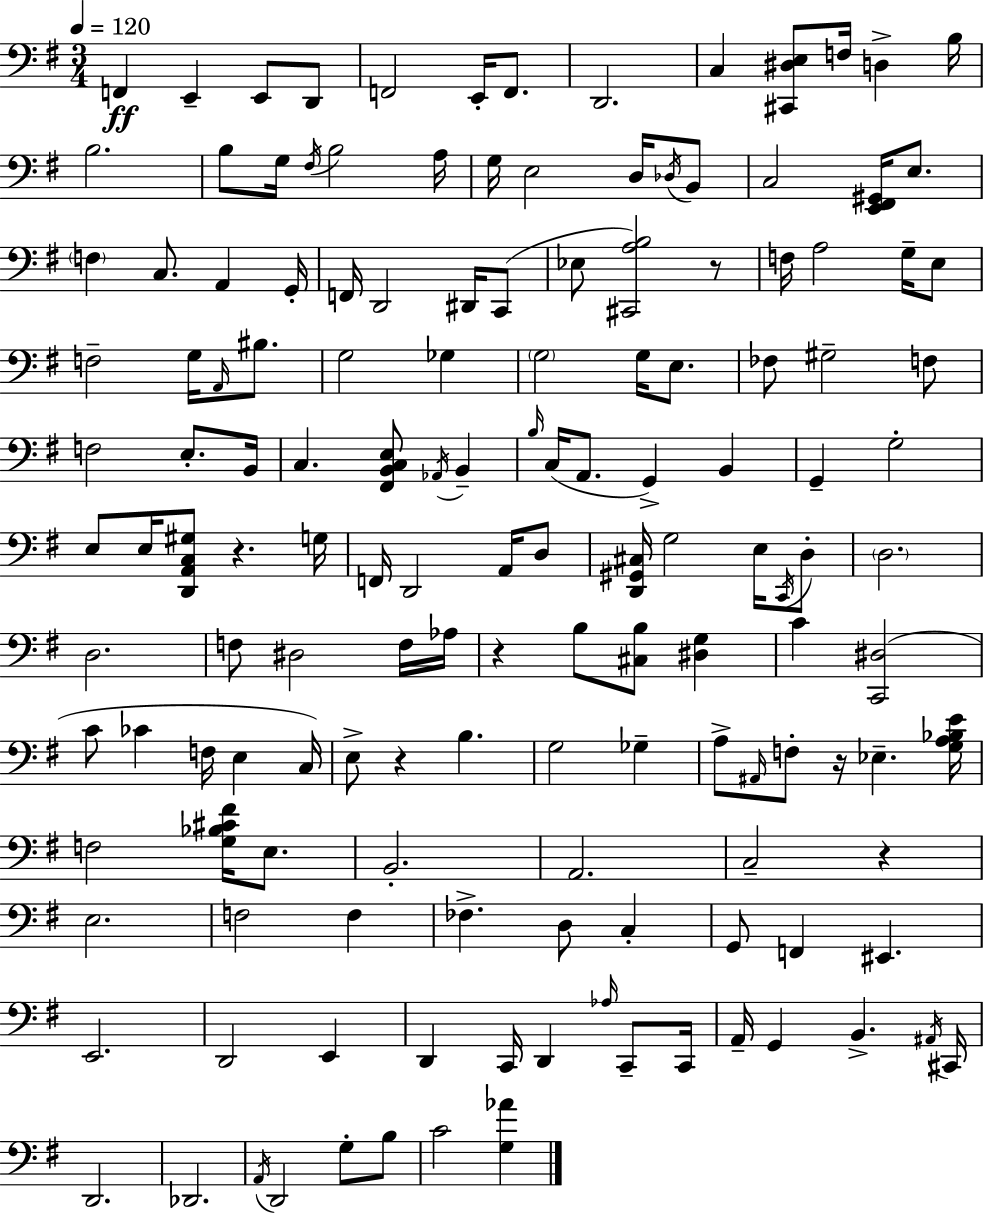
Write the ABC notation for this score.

X:1
T:
M:3/4
L:1/8
Q:1/4=120
K:Em clef=bass
!ff!=F,,2 !tenuto!E,,2 E,, D,, | =F,,4 .E,,/2 =F,,3/2 | D,,6 | C,2 [^C,,^D,E,] =F,/2 !accent!=D,2 B,/2 |
B,6 | B, G,/2 {/F,/2} B,4 A,/2 | G,/2 E,4 D,/2 {/_D,/2} B,, | C,4 [E,,F,,^G,,]/2 E,3/2 |
=F,2 C,3/2 A,,2 .G,,/2 | =F,,/2 D,,4 ^D,,/2 (C,, | _E, [^C,,A,B,]4) z | =F,/2 A,4 !tenuto!G,/2 E, |
!tenuto!=F,4 G,/2 {A,,/2} ^B,3/2 | G,4 _G,2 | G,4 G,/2 E,3/2 | _F, !tenuto!^G,4 =F, |
=F,4 .E,3/2 B,,/2 | C,3 [F,,B,,C,E,] {/_A,,/2} !tenuto!B,,2 | {B,/2} (C,/2 A,,3/2 !accent!G,,2) B,,2 | !tenuto!G,,2 .G,4 |
E, E,/2 [D,,A,,C,^G,] z3 =G,/2 | =F,,/2 D,,4 A,,/2 D, | [D,,^G,,^C,]/2 =G,4 E,/2 {/=C,,/2} .D, | D,6 |
D,6 | =F, ^D,4 =F,/2 _A,/2 | z2 B, [^C,B,] [^D,G,]2 | C2 ([C,,^D,]4 |
C _C2 =F,/2 E,2 =C,/2) | !accent!E, z2 B,3 | G,4 !tenuto!_G,2 | !accent!A, {^A,,/2} .=F, z/2 !tenuto!_E,3 [G,=A,_B,=E]/2 |
=F,4 [G,_B,^C^F]/2 E,3/2 | .B,,6 | A,,6 | !tenuto!C,4 z2 |
E,6 | =F,4 =F,2 | !accent!_F,3 D, .C,2 | G,, =F,,2 ^E,,3 |
E,,6 | D,,4 E,,2 | D,,2 C,,/2 D,,2 {_A,/2} !tenuto!C,, C,,/2 | !tenuto!A,,/2 G,,2 !accent!B,,3 {/^A,,/2} ^C,,/2 |
D,,6 | _D,,6 | {/A,,/2} D,,4 .G, B, | C4 [G,_A]2 |]